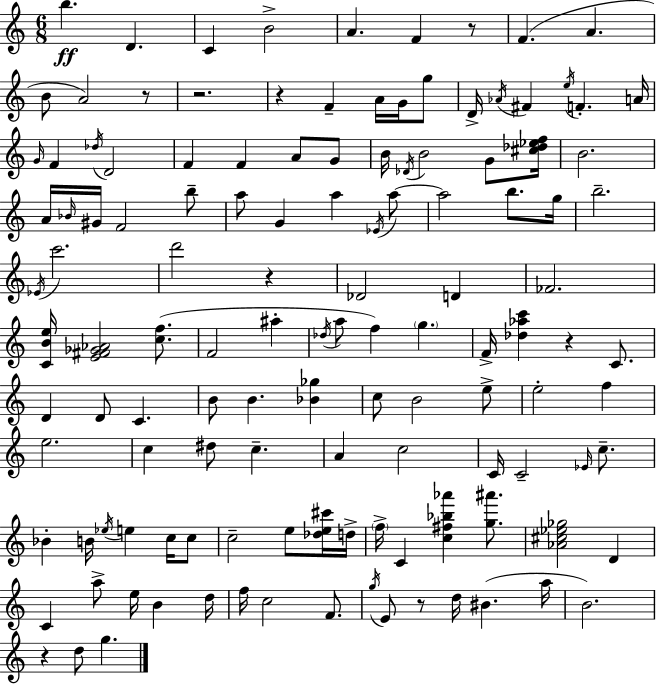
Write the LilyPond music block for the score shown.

{
  \clef treble
  \numericTimeSignature
  \time 6/8
  \key a \minor
  b''4.\ff d'4. | c'4 b'2-> | a'4. f'4 r8 | f'4.( a'4. | \break b'8 a'2) r8 | r2. | r4 f'4-- a'16 g'16 g''8 | d'16-> \acciaccatura { aes'16 } fis'4 \acciaccatura { e''16 } f'4.-. a'16 | \break \grace { g'16 } f'4 \acciaccatura { des''16 } d'2 | f'4 f'4 a'8 g'8 | b'16 \acciaccatura { des'16 } b'2 g'8 <cis'' des'' ees'' f''>16 | b'2. | \break a'16 \grace { bes'16 } gis'16 f'2 b''8-- | a''8 g'4 a''4 \acciaccatura { ees'16 } a''8~ | a''2 b''8. g''16 | b''2.-- | \break \acciaccatura { ees'16 } c'''2. | d'''2 r4 | des'2 d'4 | fes'2. | \break <c' b' e''>16 <e' fis' ges' aes'>2 <c'' f''>8.( | f'2 ais''4-. | \acciaccatura { des''16 } a''8 f''4) \parenthesize g''4. | f'16-> <des'' aes'' c'''>4 r4 c'8. | \break d'4 d'8 c'4. | b'8 b'4. <bes' ges''>4 | c''8 b'2 e''8-> | e''2-. f''4 | \break e''2. | c''4 dis''8 c''4.-- | a'4 c''2 | c'16 c'2-- \grace { ees'16 } c''8.-- | \break bes'4-. b'16 \acciaccatura { ees''16 } e''4 c''16 c''8 | c''2-- e''8 <des'' e'' cis'''>16 d''16-> | \parenthesize f''16-> c'4 <c'' fis'' bes'' aes'''>4 <g'' ais'''>8. | <aes' cis'' ees'' ges''>2 d'4 | \break c'4 a''8-> e''16 b'4 d''16 | f''16 c''2 f'8. | \acciaccatura { g''16 } e'8 r8 d''16 bis'4.( a''16 | b'2.) | \break r4 d''8 g''4. | \bar "|."
}